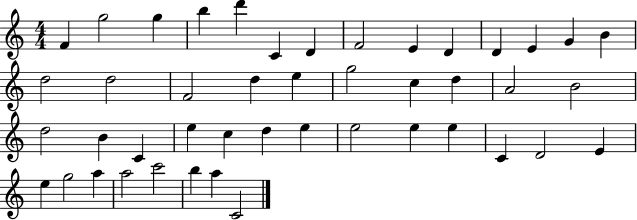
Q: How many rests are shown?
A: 0